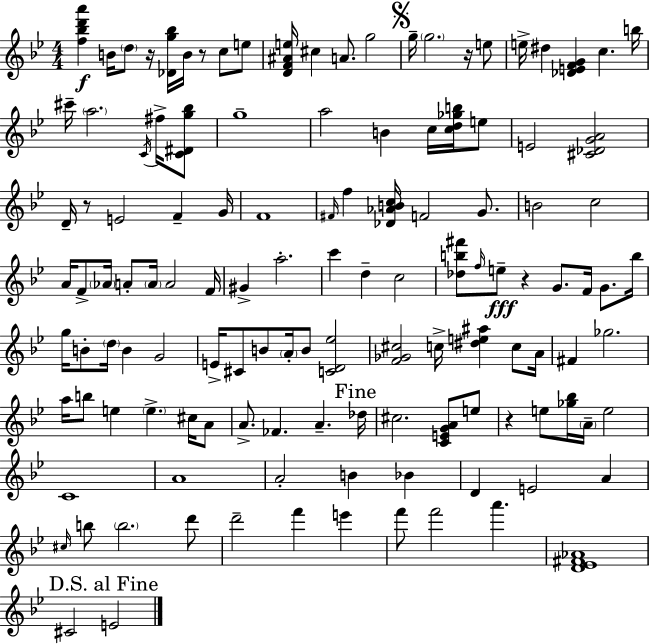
[F5,Bb5,D6,A6]/q B4/s D5/e R/s [Db4,G5,Bb5]/s B4/s R/e C5/e E5/e [D4,F4,A#4,E5]/s C#5/q A4/e. G5/h G5/s G5/h. R/s E5/e E5/s D#5/q [Db4,E4,F4,G4]/q C5/q. B5/s C#6/s A5/h. {C4/s} F#5/s [C4,D#4,G5,Bb5]/e G5/w A5/h B4/q C5/s [C5,D5,Gb5,B5]/s E5/e E4/h [C#4,Db4,G4,A4]/h D4/s R/e E4/h F4/q G4/s F4/w {F#4/s} F5/q [Db4,Ab4,B4,C5]/s F4/h G4/e. B4/h C5/h A4/s F4/e Ab4/s A4/e A4/s A4/h F4/s G#4/q A5/h. C6/q D5/q C5/h [Db5,B5,F#6]/e {F5/s} E5/e R/q G4/e. F4/s G4/e. B5/s G5/s B4/e D5/s B4/q G4/h E4/s C#4/e B4/e A4/s B4/e [C4,D4,Eb5]/h [F4,Gb4,C#5]/h C5/s [D#5,E5,A#5]/q C5/e A4/s F#4/q Gb5/h. A5/s B5/e E5/q E5/q. C#5/s A4/e A4/e. Fb4/q. A4/q. Db5/s C#5/h. [C4,E4,G4,A4]/e E5/e R/q E5/e [Gb5,Bb5]/s A4/s E5/h C4/w A4/w A4/h B4/q Bb4/q D4/q E4/h A4/q {C#5/s} B5/e B5/h. D6/e D6/h F6/q E6/q F6/e F6/h A6/q. [D4,Eb4,F#4,Ab4]/w C#4/h E4/h